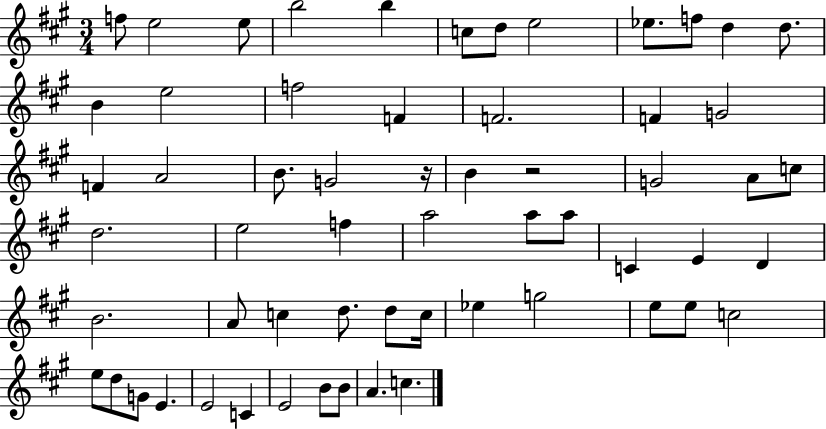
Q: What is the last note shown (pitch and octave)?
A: C5